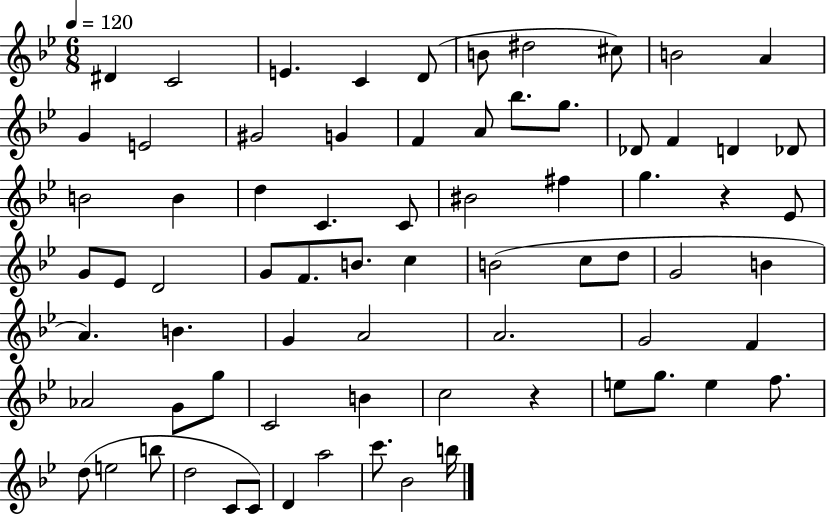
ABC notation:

X:1
T:
M:6/8
L:1/8
Q:1/4=120
K:Bb
^D2 C4 | =E3 C2 (D | =B ^d4 ^c) | =B4 A2 |
G2 =E4 | ^G4 =G2 | F2 A b3/2 g3/2 | _D F2 =D2 _D |
=B4 =B2 | d2 C3 C | ^B4 ^f2 | g3 z2 E |
G E D4 | G F3/2 =B3/2 c2 | (=B4 c d | G4 =B2 |
A3) =B3 | G2 A4 | A6 | G4 F2 |
_A4 G g | C4 =B2 | c4 z2 | =e g3/2 =e2 f3/2 |
(d =e4 =b | d4 C C) | D2 a4 | c'3/2 B4 =b/2 |]